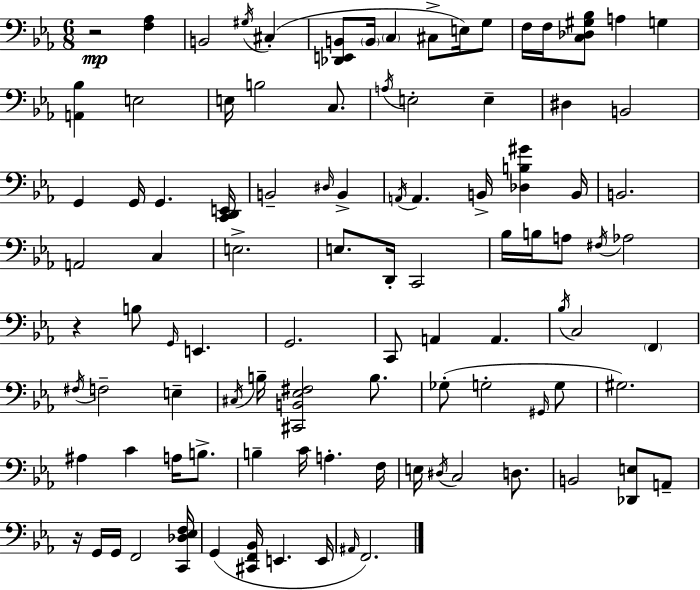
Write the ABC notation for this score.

X:1
T:
M:6/8
L:1/8
K:Cm clef=bass
!mp!z4 [F,A,]2 | =B,,4 {/^G,/2} (.^C,2 | [_D,,=E,,=B,,] =B,,/2 C,2 !accent!^C, =E,/2) G, | F,/2 F,/2 [C,_D,^G,B,] =A,2 =G,2 |
[=A,,B,]2 =E,4 | =E,/2 =B,4 C,3/2 | {/=A,/2} .=E,4 !tenuto!=E,2 | ^D,2 =B,,4 |
G,,2 G,,/2 G,,3 [C,,D,,=E,,]/2 | !tenuto!=B,,4 {^D,/2} !accent!=B,,2 | {/=A,,/2} =A,,3 !accent!=B,,/2 [_D,=B,^G]2 =B,,/2 | =B,,6 |
=A,,4 C,2 | !accent!=E,6 | =E,3/2 .D,,/2 C,,4 | B,/2 =B,/2 =A, {/^F,/2} _A,4 |
z2 =B, {G,,/2} =E,,3 | G,,6 | C,, =A,,2 =A,,3 | {/B,/2} C,4 F,,2 |
{/^F,/2} !tenuto!=F,4 !tenuto!=E,2 | {/^C,/2} !tenuto!=B,/2 [^C,,=B,,E,^F,]4 =B,3/2 | (._G, .=G,4 {^G,,/2} =G, | ^G,6) |
^A,2 C2 =A,/2 !accent!=B,3/2 | !tenuto!=B,2 C/2 .=A,3 F,/2 | =E,/2 {/^D,/2} C,4 =D,3/2 | =B,,4 [_D,,=E,] !tenuto!=A,, |
z/2 G,,/2 G,,/2 F,,4 [C,,_D,E,F,]/2 | (G,,2 [^C,,F,,B,,]/2 =E,,3 =E,,/2 | {^A,,/2} F,,6) |]